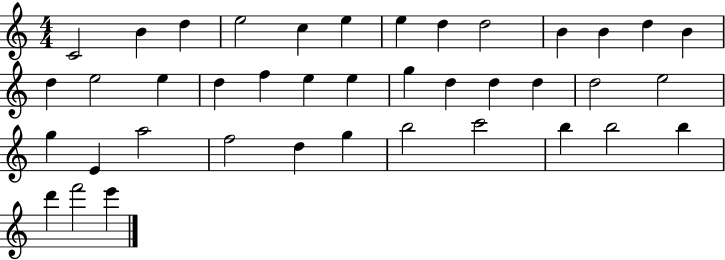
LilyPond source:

{
  \clef treble
  \numericTimeSignature
  \time 4/4
  \key c \major
  c'2 b'4 d''4 | e''2 c''4 e''4 | e''4 d''4 d''2 | b'4 b'4 d''4 b'4 | \break d''4 e''2 e''4 | d''4 f''4 e''4 e''4 | g''4 d''4 d''4 d''4 | d''2 e''2 | \break g''4 e'4 a''2 | f''2 d''4 g''4 | b''2 c'''2 | b''4 b''2 b''4 | \break d'''4 f'''2 e'''4 | \bar "|."
}